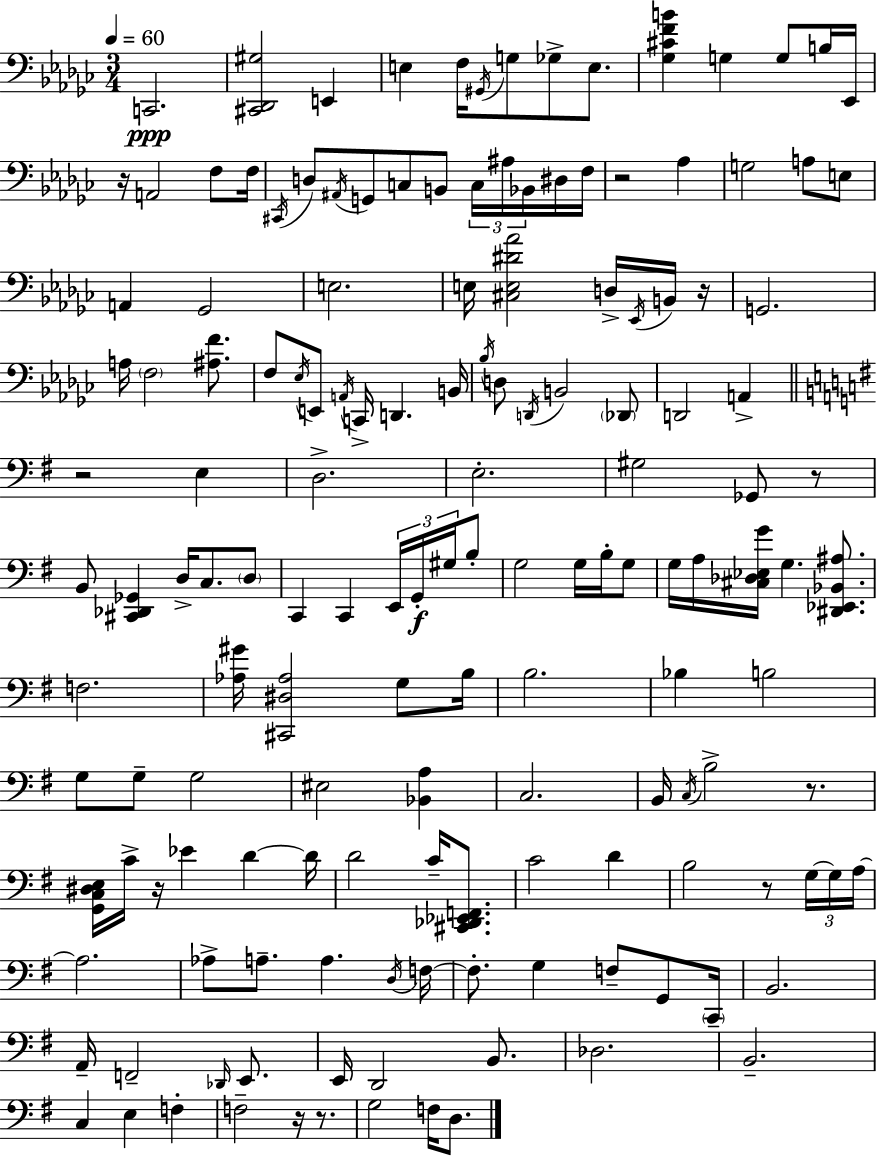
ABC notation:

X:1
T:
M:3/4
L:1/8
Q:1/4=60
K:Ebm clef=bass
!ppp!=C,,6 | [^C,,D,,^G,]4 =E,,2 | =E,2 F,/2 {/^G,,/2} =G, !accent!_G, =E,3/2 | [G,^CF=B]2 =G,2 =G, =B,/2 E,,/2 |
z/2 =A,,4 F, F,/2 | {/^C,,/2} =D, {/^A,,/2} =G,, =C, =B,, (3=C,/2 ^A,/2 _B,,/2 ^D,/2 F,/2 | z4 A,2 | =G,4 =A, =E, |
=A,,2 G,,4 | =E,6 | =E,/2 [^C,=E,^DA]4 !accent!=D,/2 {/_E,,/2} =B,,/2 z/2 | =G,,6 |
=A,/2 F,4 [^A,F]3/2 | F, {/E,/2} =E,, {/=A,,/2} !accent!=C,,/2 =D,,3 =B,,/2 | {/B,/2} =D, {/=D,,/2} =B,,4 _D,, | =D,,4 !accent!=A,,2 ||
K:Em clef=bass
z4 E,2 | !accent!D,6 | .E,6 | ^G,4 _G,, z |
B,, [^C,,_D,,_G,,]2 !accent!=D,/2 =C,3/2 =D, | C,,2 C,,2 (3E,,/2 !f!.G,,/2 ^G,/2 .B, | G,4 G,/2 .B,/2 G, | G,/2 A,/2 [^C,_D,_E,G]/2 G,3 [^D,,_E,,_B,,^A,]3/2 |
=F,6 | [_A,^G]/2 [^C,,^D,_A,]4 =G, B,/2 | B,6 | _B,2 =B,4 |
G, !tenuto!G, G,4 | ^E,4 [_B,,A,]2 | C,6 | B,,/2 {/C,/2} !accent!B,4 z3/2 |
[G,,C,^D,E,]/2 !accent!C/2 z/2 _E2 =D2- =D/2 | D4 !tenuto!C/2 [^C,,_D,,_E,,=F,,]3/2 | C4 D2 | B,4 z (3G,/2- G,/2 A,/2- |
A,6 | !accent!_A, !tenuto!=A,3/2 =A,3 {/D,/2} =F,/2- | .=F,3/2 G,2 !tenuto!=F, G,, !tenuto!C,,/2 | B,,6 |
!tenuto!A,,/2 !tenuto!=F,,4 {_D,,/2} E,,3/2 | E,,/2 D,,4 B,,3/2 | _D,6 | !tenuto!B,,6 |
C,2 E,2 .=F,2 | !tenuto!=F,4 z/2 z3/2 | G,4 =F,/2 D,3/2 |]